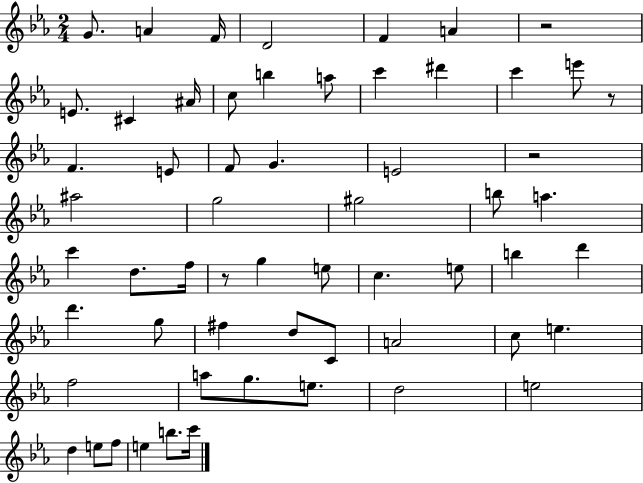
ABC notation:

X:1
T:
M:2/4
L:1/8
K:Eb
G3/2 =A2 F/2 | D4 | F2 =A2 | z4 |
=E3/2 ^C2 ^A/2 | c =b2 =a | c'2 ^d'2 | c'2 =e' z |
F3 =E | F G3 | =E4 | z4 |
^a4 | g4 | ^g4 | =b =a3 |
c'2 d3/2 f/2 | z g2 =e | c3 =e | =b2 d'2 |
d'3 g | ^f2 d C | =A4 | c =e3 |
f4 | =a g3/2 =e3/2 | d4 | =e4 |
d2 =e f | =e2 =b3/2 c'/2 |]